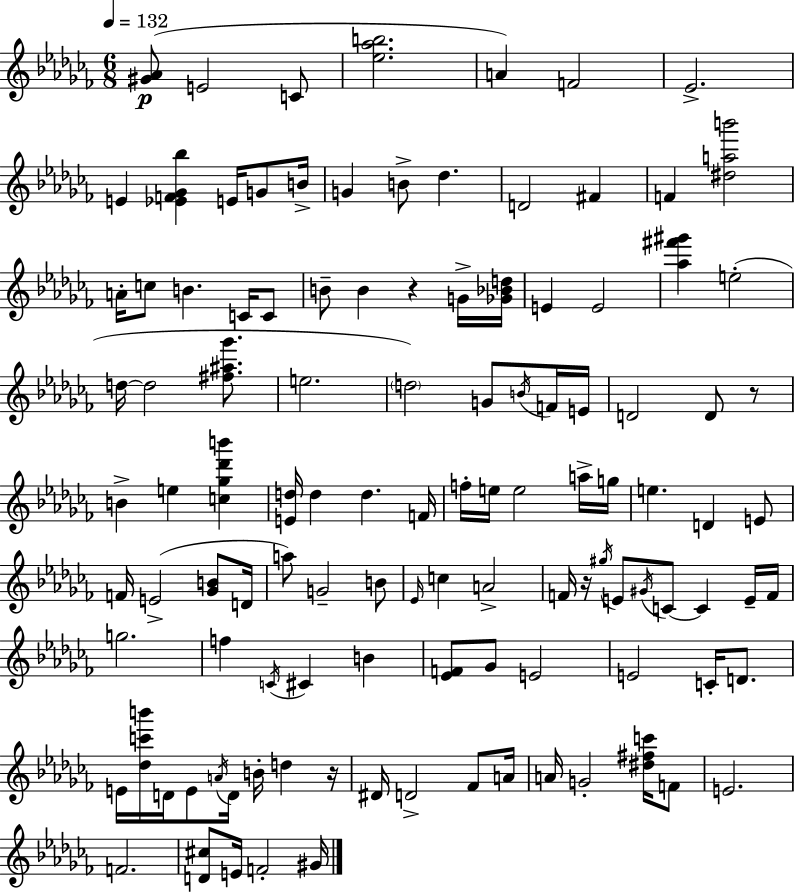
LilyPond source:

{
  \clef treble
  \numericTimeSignature
  \time 6/8
  \key aes \minor
  \tempo 4 = 132
  <gis' aes'>8(\p e'2 c'8 | <ees'' aes'' b''>2. | a'4) f'2 | ees'2.-> | \break e'4 <ees' f' ges' bes''>4 e'16 g'8 b'16-> | g'4 b'8-> des''4. | d'2 fis'4 | f'4 <dis'' a'' b'''>2 | \break a'16-. c''8 b'4. c'16 c'8 | b'8-- b'4 r4 g'16-> <ges' bes' d''>16 | e'4 e'2 | <aes'' fis''' gis'''>4 e''2-.( | \break d''16~ d''2 <fis'' ais'' ges'''>8. | e''2. | \parenthesize d''2) g'8 \acciaccatura { b'16 } f'16 e'16 | d'2 d'8 r8 | \break b'4-> e''4 <c'' ges'' des''' b'''>4 | <e' d''>16 d''4 d''4. f'16 | f''16-. e''16 e''2 a''16-> g''16 | e''4. d'4 e'8 | \break f'16 e'2->( <ges' b'>8 d'16 | a''8) g'2-- b'8 | \grace { ees'16 } c''4 a'2-> | f'16 r16 \acciaccatura { gis''16 } e'8 \acciaccatura { gis'16 } c'8~ c'4 e'16-- f'16 | \break g''2. | f''4 \acciaccatura { c'16 } cis'4 b'4 | <ees' f'>8 ges'8 e'2 | e'2 c'16-. d'8. | \break e'16 <des'' c''' b'''>16 d'16 e'8 \acciaccatura { a'16 } d'16 b'16-. d''4 r16 | dis'16 d'2-> fes'8 a'16 | a'16 g'2-. <dis'' fis'' c'''>16 f'8 | e'2. | \break f'2. | <d' cis''>8 e'16 f'2-. gis'16 | \bar "|."
}